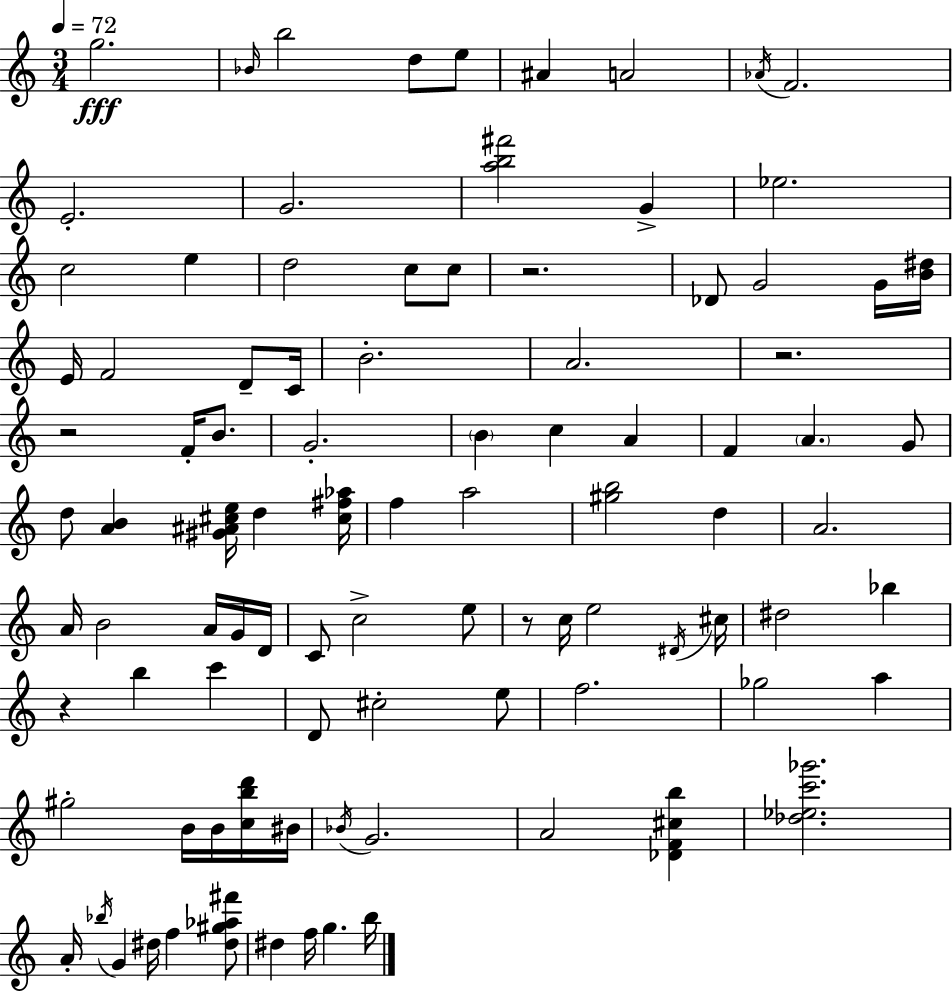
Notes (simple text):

G5/h. {Bb4/s} B5/h D5/e E5/e A#4/q A4/h {Ab4/s} F4/h. E4/h. G4/h. [A5,B5,F#6]/h G4/q Eb5/h. C5/h E5/q D5/h C5/e C5/e R/h. Db4/e G4/h G4/s [B4,D#5]/s E4/s F4/h D4/e C4/s B4/h. A4/h. R/h. R/h F4/s B4/e. G4/h. B4/q C5/q A4/q F4/q A4/q. G4/e D5/e [A4,B4]/q [G#4,A#4,C#5,E5]/s D5/q [C#5,F#5,Ab5]/s F5/q A5/h [G#5,B5]/h D5/q A4/h. A4/s B4/h A4/s G4/s D4/s C4/e C5/h E5/e R/e C5/s E5/h {D#4/s} C#5/s D#5/h Bb5/q R/q B5/q C6/q D4/e C#5/h E5/e F5/h. Gb5/h A5/q G#5/h B4/s B4/s [C5,B5,D6]/s B#4/s {Bb4/s} G4/h. A4/h [Db4,F4,C#5,B5]/q [Db5,Eb5,C6,Gb6]/h. A4/s {Bb5/s} G4/q D#5/s F5/q [D#5,G#5,Ab5,F#6]/e D#5/q F5/s G5/q. B5/s